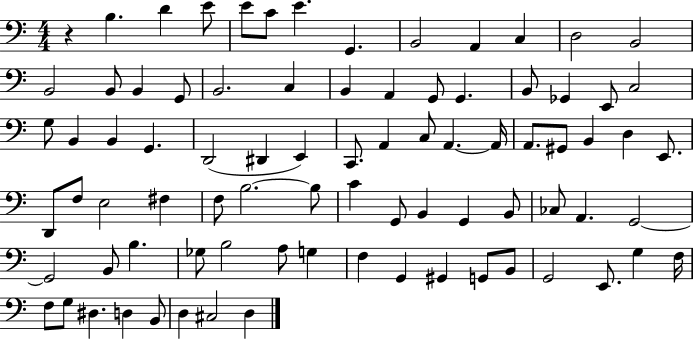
X:1
T:
M:4/4
L:1/8
K:C clef=bass
z2 B,3 D2 E | E C E3 G,,3 | B,,4 A,,2 C,2 | D,4 B,,4 |
B,,4 B,, B,,2 G,, | B,,6 C,2 | B,,2 A,,2 G,, G,,3 | B,, _G,,2 E,, C,4 |
G, B,,2 B,,2 G,,3 | (D,,4 ^D,,2 E,,2) | C,,3/2 A,,2 C, A,,3- A,,/2 | A,,3/2 ^G,, B,,2 D,2 E,,3/2 |
D,, F, E,4 ^F,2 | F, B,6- B, | C2 G,, B,,2 G,,2 B,, | _C, A,,3 G,,4- |
G,,4 B,, B,3 | _G, B,4 A, =G,2 | F,2 G,,2 ^G,,2 =G,, B,, | G,,4 E,,3/2 G,2 F,/2 |
F, G, ^D,3 =D,2 B,, | D,2 ^C,4 D,2 |]